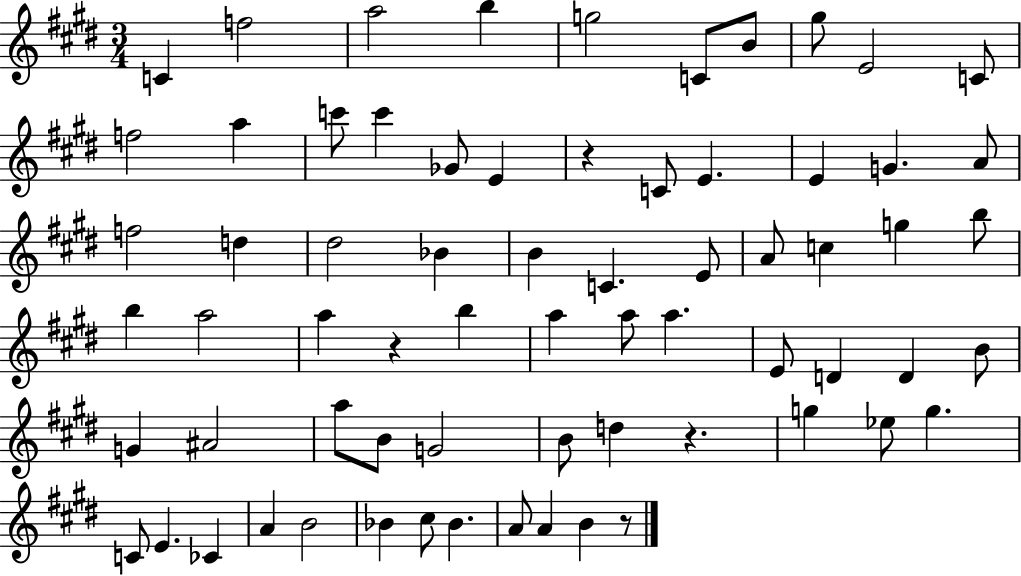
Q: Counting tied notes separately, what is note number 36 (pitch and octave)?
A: B5